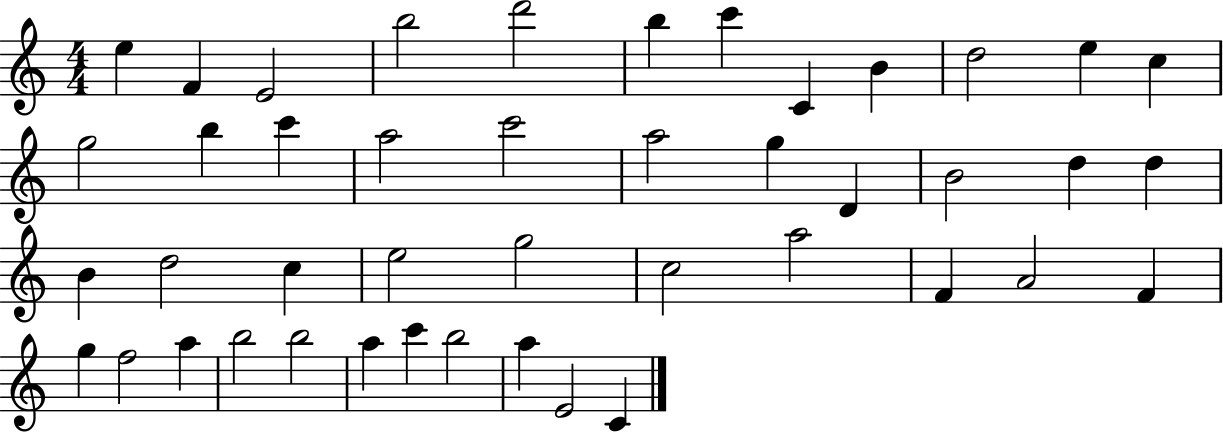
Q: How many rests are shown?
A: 0